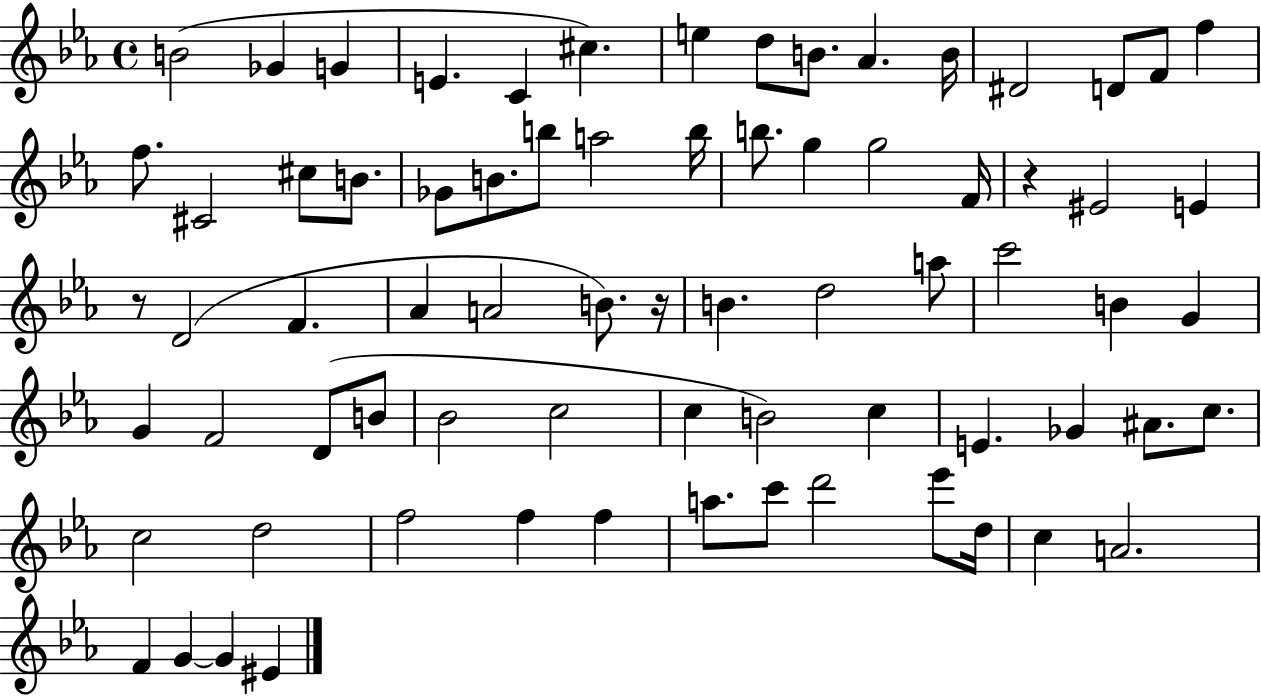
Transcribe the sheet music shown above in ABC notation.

X:1
T:
M:C
L:1/8
K:Eb
(=B4 _G2 =G2 | =E3 C2 ^c3) | =e2 d =B3/2 A3 =B/2 | ^D4 =D F f2 |
f3/2 ^C4 ^c =B3/2 | _G =B3/2 =b =a4 =b/2 | =b3/2 g2 g4 F/2 | z2 ^E4 =E2 |
z (D4 F3 | A2 =A4 =B3/2) z/2 | =B3 d4 =a | c'4 =B2 G2 |
G2 F4 (D =B | B4 c4 | c2 =B4) c2 | =E3 _G2 ^A3/2 c3/2 |
c4 d4 | f4 f2 f2 | =a3/2 c' d'4 e' d/2 | c2 =A6 |
F2 G2- G2 ^E2 |]